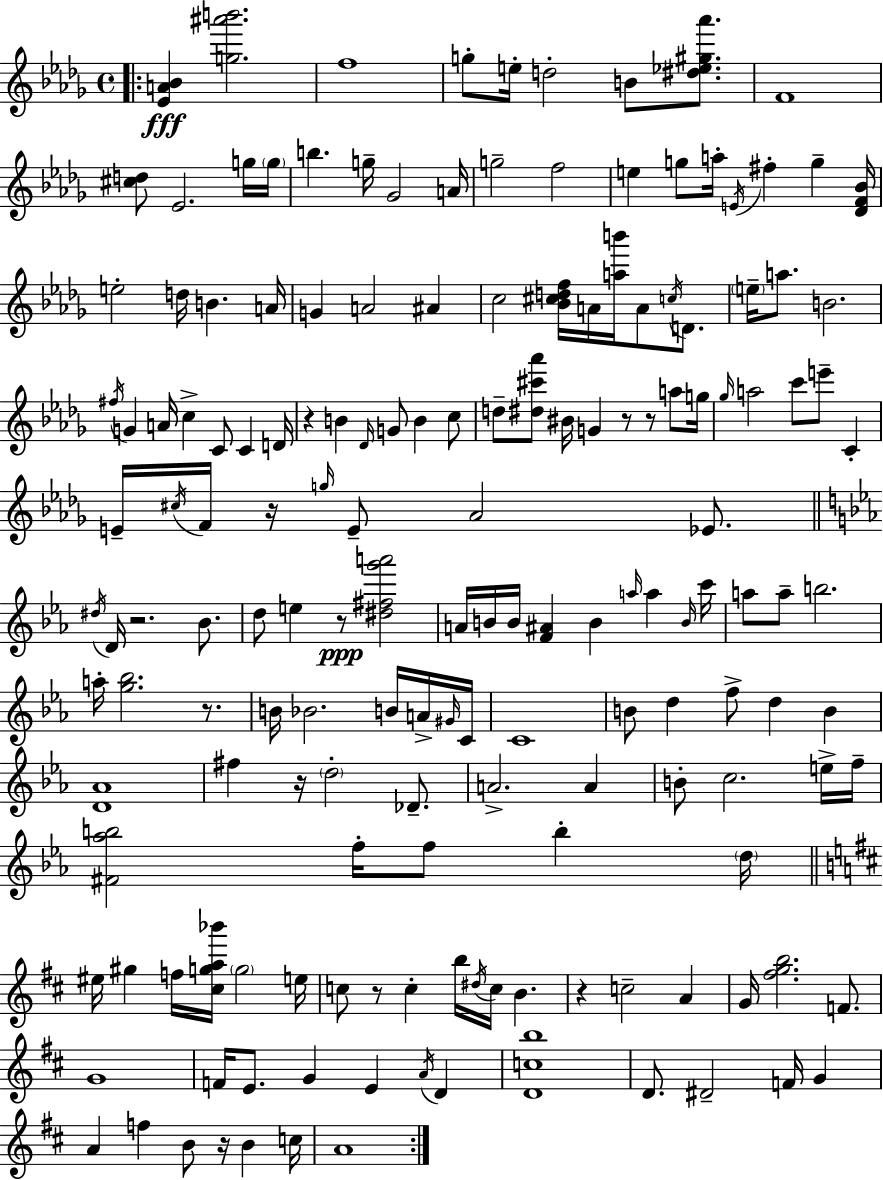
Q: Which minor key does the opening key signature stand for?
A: Bb minor